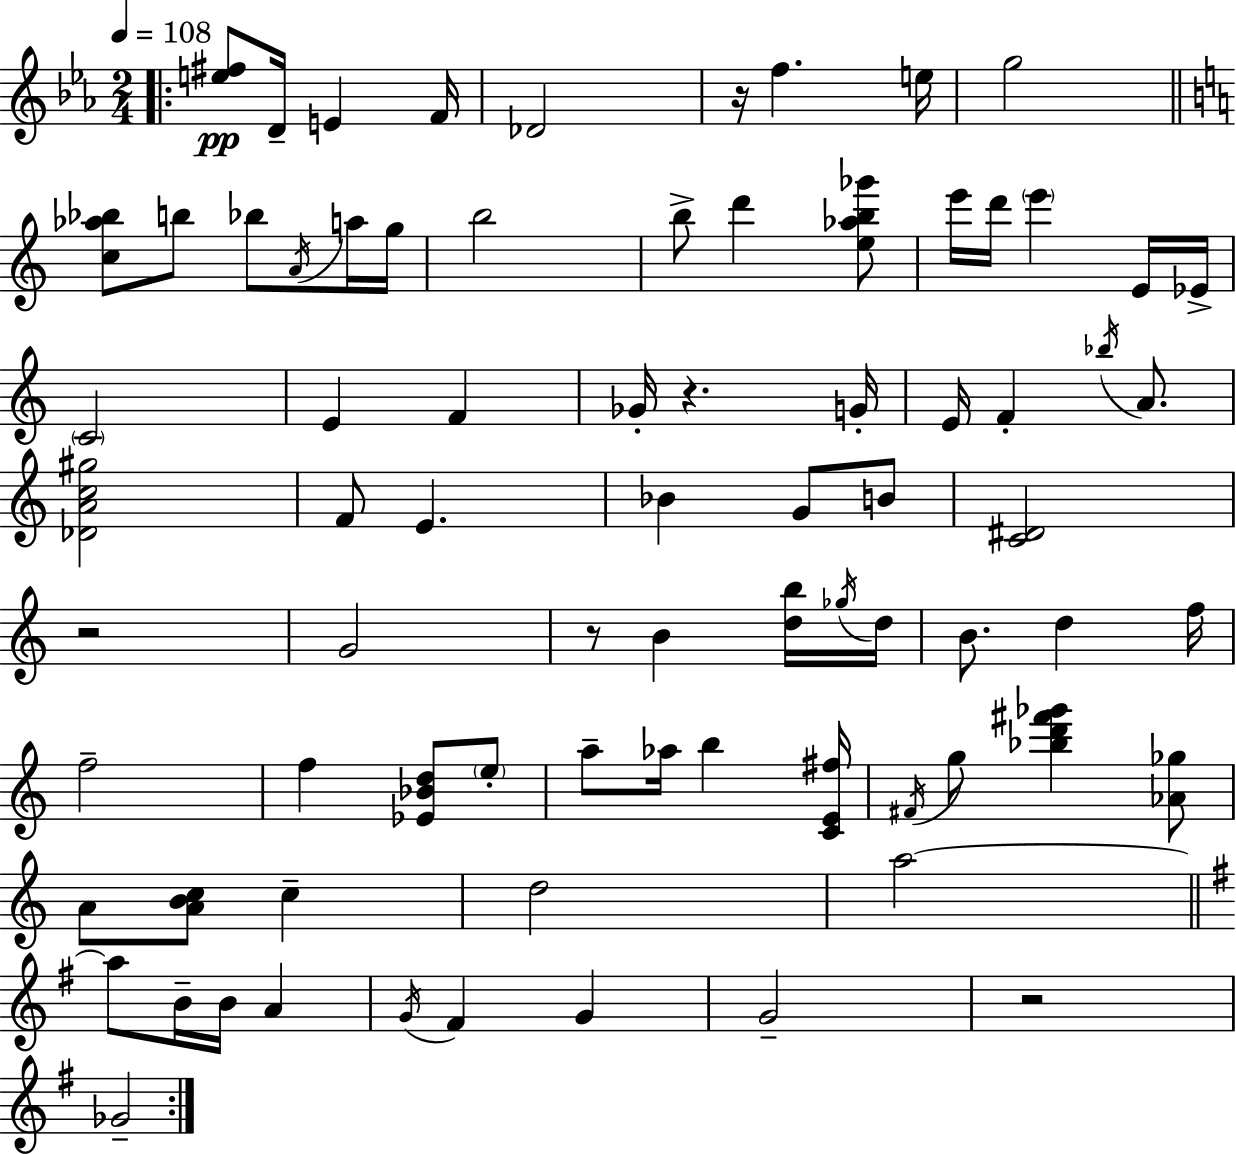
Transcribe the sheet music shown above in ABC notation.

X:1
T:
M:2/4
L:1/8
Q:1/4=108
K:Eb
|: !pp![=e^f] !tenuto!D/2 =E2 =F/2 | _D4 | z/2 f3 =e/2 | g4 ||
K:C
[c_a_b] =b _b {/=A/2} =a/2 g/2 | b4 | !accent!b d'2 [e_ab_g'] | e'/2 d'/2 e'2 E/2 !accent!_E/2 |
C4 | E2 F2 | ._G/2 z3 .=G/2 | E/2 .F2 {/_b/2} A3/2 |
[_DAc^g]4 | F E3 | _B2 G =B | [C^D]4 |
z4 | G4 | z B2 [db]/2 {/_g/2} d/2 | B3/2 d2 f/2 |
!tenuto!f4 | f2 [_E_Bd] .=e | !tenuto!a _a/2 b2 [CE^f]/2 | {/^F/2} g [_bd'^f'_g']2 [_A_g] |
A [ABc] !tenuto!c2 | d4 | a4- ||
K:G
a !tenuto!B/2 B/2 A2 | {/G/2} F2 G2 | !tenuto!G4 | z4 |
!tenuto!_G4 :|